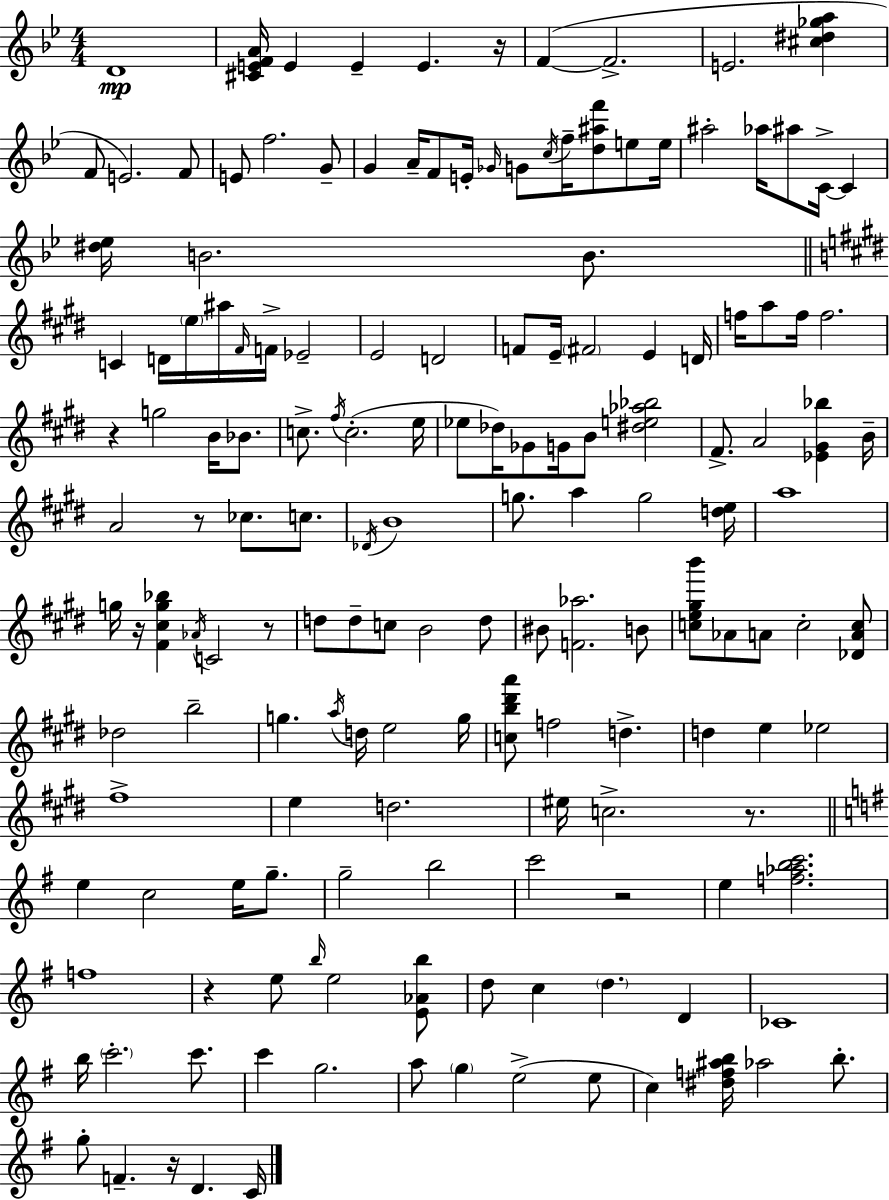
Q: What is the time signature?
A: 4/4